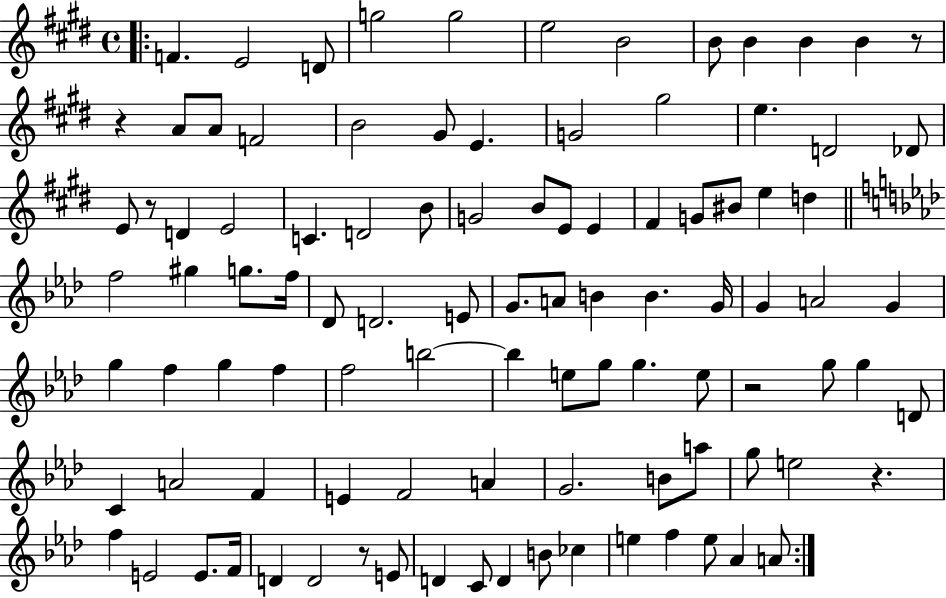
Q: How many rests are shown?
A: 6